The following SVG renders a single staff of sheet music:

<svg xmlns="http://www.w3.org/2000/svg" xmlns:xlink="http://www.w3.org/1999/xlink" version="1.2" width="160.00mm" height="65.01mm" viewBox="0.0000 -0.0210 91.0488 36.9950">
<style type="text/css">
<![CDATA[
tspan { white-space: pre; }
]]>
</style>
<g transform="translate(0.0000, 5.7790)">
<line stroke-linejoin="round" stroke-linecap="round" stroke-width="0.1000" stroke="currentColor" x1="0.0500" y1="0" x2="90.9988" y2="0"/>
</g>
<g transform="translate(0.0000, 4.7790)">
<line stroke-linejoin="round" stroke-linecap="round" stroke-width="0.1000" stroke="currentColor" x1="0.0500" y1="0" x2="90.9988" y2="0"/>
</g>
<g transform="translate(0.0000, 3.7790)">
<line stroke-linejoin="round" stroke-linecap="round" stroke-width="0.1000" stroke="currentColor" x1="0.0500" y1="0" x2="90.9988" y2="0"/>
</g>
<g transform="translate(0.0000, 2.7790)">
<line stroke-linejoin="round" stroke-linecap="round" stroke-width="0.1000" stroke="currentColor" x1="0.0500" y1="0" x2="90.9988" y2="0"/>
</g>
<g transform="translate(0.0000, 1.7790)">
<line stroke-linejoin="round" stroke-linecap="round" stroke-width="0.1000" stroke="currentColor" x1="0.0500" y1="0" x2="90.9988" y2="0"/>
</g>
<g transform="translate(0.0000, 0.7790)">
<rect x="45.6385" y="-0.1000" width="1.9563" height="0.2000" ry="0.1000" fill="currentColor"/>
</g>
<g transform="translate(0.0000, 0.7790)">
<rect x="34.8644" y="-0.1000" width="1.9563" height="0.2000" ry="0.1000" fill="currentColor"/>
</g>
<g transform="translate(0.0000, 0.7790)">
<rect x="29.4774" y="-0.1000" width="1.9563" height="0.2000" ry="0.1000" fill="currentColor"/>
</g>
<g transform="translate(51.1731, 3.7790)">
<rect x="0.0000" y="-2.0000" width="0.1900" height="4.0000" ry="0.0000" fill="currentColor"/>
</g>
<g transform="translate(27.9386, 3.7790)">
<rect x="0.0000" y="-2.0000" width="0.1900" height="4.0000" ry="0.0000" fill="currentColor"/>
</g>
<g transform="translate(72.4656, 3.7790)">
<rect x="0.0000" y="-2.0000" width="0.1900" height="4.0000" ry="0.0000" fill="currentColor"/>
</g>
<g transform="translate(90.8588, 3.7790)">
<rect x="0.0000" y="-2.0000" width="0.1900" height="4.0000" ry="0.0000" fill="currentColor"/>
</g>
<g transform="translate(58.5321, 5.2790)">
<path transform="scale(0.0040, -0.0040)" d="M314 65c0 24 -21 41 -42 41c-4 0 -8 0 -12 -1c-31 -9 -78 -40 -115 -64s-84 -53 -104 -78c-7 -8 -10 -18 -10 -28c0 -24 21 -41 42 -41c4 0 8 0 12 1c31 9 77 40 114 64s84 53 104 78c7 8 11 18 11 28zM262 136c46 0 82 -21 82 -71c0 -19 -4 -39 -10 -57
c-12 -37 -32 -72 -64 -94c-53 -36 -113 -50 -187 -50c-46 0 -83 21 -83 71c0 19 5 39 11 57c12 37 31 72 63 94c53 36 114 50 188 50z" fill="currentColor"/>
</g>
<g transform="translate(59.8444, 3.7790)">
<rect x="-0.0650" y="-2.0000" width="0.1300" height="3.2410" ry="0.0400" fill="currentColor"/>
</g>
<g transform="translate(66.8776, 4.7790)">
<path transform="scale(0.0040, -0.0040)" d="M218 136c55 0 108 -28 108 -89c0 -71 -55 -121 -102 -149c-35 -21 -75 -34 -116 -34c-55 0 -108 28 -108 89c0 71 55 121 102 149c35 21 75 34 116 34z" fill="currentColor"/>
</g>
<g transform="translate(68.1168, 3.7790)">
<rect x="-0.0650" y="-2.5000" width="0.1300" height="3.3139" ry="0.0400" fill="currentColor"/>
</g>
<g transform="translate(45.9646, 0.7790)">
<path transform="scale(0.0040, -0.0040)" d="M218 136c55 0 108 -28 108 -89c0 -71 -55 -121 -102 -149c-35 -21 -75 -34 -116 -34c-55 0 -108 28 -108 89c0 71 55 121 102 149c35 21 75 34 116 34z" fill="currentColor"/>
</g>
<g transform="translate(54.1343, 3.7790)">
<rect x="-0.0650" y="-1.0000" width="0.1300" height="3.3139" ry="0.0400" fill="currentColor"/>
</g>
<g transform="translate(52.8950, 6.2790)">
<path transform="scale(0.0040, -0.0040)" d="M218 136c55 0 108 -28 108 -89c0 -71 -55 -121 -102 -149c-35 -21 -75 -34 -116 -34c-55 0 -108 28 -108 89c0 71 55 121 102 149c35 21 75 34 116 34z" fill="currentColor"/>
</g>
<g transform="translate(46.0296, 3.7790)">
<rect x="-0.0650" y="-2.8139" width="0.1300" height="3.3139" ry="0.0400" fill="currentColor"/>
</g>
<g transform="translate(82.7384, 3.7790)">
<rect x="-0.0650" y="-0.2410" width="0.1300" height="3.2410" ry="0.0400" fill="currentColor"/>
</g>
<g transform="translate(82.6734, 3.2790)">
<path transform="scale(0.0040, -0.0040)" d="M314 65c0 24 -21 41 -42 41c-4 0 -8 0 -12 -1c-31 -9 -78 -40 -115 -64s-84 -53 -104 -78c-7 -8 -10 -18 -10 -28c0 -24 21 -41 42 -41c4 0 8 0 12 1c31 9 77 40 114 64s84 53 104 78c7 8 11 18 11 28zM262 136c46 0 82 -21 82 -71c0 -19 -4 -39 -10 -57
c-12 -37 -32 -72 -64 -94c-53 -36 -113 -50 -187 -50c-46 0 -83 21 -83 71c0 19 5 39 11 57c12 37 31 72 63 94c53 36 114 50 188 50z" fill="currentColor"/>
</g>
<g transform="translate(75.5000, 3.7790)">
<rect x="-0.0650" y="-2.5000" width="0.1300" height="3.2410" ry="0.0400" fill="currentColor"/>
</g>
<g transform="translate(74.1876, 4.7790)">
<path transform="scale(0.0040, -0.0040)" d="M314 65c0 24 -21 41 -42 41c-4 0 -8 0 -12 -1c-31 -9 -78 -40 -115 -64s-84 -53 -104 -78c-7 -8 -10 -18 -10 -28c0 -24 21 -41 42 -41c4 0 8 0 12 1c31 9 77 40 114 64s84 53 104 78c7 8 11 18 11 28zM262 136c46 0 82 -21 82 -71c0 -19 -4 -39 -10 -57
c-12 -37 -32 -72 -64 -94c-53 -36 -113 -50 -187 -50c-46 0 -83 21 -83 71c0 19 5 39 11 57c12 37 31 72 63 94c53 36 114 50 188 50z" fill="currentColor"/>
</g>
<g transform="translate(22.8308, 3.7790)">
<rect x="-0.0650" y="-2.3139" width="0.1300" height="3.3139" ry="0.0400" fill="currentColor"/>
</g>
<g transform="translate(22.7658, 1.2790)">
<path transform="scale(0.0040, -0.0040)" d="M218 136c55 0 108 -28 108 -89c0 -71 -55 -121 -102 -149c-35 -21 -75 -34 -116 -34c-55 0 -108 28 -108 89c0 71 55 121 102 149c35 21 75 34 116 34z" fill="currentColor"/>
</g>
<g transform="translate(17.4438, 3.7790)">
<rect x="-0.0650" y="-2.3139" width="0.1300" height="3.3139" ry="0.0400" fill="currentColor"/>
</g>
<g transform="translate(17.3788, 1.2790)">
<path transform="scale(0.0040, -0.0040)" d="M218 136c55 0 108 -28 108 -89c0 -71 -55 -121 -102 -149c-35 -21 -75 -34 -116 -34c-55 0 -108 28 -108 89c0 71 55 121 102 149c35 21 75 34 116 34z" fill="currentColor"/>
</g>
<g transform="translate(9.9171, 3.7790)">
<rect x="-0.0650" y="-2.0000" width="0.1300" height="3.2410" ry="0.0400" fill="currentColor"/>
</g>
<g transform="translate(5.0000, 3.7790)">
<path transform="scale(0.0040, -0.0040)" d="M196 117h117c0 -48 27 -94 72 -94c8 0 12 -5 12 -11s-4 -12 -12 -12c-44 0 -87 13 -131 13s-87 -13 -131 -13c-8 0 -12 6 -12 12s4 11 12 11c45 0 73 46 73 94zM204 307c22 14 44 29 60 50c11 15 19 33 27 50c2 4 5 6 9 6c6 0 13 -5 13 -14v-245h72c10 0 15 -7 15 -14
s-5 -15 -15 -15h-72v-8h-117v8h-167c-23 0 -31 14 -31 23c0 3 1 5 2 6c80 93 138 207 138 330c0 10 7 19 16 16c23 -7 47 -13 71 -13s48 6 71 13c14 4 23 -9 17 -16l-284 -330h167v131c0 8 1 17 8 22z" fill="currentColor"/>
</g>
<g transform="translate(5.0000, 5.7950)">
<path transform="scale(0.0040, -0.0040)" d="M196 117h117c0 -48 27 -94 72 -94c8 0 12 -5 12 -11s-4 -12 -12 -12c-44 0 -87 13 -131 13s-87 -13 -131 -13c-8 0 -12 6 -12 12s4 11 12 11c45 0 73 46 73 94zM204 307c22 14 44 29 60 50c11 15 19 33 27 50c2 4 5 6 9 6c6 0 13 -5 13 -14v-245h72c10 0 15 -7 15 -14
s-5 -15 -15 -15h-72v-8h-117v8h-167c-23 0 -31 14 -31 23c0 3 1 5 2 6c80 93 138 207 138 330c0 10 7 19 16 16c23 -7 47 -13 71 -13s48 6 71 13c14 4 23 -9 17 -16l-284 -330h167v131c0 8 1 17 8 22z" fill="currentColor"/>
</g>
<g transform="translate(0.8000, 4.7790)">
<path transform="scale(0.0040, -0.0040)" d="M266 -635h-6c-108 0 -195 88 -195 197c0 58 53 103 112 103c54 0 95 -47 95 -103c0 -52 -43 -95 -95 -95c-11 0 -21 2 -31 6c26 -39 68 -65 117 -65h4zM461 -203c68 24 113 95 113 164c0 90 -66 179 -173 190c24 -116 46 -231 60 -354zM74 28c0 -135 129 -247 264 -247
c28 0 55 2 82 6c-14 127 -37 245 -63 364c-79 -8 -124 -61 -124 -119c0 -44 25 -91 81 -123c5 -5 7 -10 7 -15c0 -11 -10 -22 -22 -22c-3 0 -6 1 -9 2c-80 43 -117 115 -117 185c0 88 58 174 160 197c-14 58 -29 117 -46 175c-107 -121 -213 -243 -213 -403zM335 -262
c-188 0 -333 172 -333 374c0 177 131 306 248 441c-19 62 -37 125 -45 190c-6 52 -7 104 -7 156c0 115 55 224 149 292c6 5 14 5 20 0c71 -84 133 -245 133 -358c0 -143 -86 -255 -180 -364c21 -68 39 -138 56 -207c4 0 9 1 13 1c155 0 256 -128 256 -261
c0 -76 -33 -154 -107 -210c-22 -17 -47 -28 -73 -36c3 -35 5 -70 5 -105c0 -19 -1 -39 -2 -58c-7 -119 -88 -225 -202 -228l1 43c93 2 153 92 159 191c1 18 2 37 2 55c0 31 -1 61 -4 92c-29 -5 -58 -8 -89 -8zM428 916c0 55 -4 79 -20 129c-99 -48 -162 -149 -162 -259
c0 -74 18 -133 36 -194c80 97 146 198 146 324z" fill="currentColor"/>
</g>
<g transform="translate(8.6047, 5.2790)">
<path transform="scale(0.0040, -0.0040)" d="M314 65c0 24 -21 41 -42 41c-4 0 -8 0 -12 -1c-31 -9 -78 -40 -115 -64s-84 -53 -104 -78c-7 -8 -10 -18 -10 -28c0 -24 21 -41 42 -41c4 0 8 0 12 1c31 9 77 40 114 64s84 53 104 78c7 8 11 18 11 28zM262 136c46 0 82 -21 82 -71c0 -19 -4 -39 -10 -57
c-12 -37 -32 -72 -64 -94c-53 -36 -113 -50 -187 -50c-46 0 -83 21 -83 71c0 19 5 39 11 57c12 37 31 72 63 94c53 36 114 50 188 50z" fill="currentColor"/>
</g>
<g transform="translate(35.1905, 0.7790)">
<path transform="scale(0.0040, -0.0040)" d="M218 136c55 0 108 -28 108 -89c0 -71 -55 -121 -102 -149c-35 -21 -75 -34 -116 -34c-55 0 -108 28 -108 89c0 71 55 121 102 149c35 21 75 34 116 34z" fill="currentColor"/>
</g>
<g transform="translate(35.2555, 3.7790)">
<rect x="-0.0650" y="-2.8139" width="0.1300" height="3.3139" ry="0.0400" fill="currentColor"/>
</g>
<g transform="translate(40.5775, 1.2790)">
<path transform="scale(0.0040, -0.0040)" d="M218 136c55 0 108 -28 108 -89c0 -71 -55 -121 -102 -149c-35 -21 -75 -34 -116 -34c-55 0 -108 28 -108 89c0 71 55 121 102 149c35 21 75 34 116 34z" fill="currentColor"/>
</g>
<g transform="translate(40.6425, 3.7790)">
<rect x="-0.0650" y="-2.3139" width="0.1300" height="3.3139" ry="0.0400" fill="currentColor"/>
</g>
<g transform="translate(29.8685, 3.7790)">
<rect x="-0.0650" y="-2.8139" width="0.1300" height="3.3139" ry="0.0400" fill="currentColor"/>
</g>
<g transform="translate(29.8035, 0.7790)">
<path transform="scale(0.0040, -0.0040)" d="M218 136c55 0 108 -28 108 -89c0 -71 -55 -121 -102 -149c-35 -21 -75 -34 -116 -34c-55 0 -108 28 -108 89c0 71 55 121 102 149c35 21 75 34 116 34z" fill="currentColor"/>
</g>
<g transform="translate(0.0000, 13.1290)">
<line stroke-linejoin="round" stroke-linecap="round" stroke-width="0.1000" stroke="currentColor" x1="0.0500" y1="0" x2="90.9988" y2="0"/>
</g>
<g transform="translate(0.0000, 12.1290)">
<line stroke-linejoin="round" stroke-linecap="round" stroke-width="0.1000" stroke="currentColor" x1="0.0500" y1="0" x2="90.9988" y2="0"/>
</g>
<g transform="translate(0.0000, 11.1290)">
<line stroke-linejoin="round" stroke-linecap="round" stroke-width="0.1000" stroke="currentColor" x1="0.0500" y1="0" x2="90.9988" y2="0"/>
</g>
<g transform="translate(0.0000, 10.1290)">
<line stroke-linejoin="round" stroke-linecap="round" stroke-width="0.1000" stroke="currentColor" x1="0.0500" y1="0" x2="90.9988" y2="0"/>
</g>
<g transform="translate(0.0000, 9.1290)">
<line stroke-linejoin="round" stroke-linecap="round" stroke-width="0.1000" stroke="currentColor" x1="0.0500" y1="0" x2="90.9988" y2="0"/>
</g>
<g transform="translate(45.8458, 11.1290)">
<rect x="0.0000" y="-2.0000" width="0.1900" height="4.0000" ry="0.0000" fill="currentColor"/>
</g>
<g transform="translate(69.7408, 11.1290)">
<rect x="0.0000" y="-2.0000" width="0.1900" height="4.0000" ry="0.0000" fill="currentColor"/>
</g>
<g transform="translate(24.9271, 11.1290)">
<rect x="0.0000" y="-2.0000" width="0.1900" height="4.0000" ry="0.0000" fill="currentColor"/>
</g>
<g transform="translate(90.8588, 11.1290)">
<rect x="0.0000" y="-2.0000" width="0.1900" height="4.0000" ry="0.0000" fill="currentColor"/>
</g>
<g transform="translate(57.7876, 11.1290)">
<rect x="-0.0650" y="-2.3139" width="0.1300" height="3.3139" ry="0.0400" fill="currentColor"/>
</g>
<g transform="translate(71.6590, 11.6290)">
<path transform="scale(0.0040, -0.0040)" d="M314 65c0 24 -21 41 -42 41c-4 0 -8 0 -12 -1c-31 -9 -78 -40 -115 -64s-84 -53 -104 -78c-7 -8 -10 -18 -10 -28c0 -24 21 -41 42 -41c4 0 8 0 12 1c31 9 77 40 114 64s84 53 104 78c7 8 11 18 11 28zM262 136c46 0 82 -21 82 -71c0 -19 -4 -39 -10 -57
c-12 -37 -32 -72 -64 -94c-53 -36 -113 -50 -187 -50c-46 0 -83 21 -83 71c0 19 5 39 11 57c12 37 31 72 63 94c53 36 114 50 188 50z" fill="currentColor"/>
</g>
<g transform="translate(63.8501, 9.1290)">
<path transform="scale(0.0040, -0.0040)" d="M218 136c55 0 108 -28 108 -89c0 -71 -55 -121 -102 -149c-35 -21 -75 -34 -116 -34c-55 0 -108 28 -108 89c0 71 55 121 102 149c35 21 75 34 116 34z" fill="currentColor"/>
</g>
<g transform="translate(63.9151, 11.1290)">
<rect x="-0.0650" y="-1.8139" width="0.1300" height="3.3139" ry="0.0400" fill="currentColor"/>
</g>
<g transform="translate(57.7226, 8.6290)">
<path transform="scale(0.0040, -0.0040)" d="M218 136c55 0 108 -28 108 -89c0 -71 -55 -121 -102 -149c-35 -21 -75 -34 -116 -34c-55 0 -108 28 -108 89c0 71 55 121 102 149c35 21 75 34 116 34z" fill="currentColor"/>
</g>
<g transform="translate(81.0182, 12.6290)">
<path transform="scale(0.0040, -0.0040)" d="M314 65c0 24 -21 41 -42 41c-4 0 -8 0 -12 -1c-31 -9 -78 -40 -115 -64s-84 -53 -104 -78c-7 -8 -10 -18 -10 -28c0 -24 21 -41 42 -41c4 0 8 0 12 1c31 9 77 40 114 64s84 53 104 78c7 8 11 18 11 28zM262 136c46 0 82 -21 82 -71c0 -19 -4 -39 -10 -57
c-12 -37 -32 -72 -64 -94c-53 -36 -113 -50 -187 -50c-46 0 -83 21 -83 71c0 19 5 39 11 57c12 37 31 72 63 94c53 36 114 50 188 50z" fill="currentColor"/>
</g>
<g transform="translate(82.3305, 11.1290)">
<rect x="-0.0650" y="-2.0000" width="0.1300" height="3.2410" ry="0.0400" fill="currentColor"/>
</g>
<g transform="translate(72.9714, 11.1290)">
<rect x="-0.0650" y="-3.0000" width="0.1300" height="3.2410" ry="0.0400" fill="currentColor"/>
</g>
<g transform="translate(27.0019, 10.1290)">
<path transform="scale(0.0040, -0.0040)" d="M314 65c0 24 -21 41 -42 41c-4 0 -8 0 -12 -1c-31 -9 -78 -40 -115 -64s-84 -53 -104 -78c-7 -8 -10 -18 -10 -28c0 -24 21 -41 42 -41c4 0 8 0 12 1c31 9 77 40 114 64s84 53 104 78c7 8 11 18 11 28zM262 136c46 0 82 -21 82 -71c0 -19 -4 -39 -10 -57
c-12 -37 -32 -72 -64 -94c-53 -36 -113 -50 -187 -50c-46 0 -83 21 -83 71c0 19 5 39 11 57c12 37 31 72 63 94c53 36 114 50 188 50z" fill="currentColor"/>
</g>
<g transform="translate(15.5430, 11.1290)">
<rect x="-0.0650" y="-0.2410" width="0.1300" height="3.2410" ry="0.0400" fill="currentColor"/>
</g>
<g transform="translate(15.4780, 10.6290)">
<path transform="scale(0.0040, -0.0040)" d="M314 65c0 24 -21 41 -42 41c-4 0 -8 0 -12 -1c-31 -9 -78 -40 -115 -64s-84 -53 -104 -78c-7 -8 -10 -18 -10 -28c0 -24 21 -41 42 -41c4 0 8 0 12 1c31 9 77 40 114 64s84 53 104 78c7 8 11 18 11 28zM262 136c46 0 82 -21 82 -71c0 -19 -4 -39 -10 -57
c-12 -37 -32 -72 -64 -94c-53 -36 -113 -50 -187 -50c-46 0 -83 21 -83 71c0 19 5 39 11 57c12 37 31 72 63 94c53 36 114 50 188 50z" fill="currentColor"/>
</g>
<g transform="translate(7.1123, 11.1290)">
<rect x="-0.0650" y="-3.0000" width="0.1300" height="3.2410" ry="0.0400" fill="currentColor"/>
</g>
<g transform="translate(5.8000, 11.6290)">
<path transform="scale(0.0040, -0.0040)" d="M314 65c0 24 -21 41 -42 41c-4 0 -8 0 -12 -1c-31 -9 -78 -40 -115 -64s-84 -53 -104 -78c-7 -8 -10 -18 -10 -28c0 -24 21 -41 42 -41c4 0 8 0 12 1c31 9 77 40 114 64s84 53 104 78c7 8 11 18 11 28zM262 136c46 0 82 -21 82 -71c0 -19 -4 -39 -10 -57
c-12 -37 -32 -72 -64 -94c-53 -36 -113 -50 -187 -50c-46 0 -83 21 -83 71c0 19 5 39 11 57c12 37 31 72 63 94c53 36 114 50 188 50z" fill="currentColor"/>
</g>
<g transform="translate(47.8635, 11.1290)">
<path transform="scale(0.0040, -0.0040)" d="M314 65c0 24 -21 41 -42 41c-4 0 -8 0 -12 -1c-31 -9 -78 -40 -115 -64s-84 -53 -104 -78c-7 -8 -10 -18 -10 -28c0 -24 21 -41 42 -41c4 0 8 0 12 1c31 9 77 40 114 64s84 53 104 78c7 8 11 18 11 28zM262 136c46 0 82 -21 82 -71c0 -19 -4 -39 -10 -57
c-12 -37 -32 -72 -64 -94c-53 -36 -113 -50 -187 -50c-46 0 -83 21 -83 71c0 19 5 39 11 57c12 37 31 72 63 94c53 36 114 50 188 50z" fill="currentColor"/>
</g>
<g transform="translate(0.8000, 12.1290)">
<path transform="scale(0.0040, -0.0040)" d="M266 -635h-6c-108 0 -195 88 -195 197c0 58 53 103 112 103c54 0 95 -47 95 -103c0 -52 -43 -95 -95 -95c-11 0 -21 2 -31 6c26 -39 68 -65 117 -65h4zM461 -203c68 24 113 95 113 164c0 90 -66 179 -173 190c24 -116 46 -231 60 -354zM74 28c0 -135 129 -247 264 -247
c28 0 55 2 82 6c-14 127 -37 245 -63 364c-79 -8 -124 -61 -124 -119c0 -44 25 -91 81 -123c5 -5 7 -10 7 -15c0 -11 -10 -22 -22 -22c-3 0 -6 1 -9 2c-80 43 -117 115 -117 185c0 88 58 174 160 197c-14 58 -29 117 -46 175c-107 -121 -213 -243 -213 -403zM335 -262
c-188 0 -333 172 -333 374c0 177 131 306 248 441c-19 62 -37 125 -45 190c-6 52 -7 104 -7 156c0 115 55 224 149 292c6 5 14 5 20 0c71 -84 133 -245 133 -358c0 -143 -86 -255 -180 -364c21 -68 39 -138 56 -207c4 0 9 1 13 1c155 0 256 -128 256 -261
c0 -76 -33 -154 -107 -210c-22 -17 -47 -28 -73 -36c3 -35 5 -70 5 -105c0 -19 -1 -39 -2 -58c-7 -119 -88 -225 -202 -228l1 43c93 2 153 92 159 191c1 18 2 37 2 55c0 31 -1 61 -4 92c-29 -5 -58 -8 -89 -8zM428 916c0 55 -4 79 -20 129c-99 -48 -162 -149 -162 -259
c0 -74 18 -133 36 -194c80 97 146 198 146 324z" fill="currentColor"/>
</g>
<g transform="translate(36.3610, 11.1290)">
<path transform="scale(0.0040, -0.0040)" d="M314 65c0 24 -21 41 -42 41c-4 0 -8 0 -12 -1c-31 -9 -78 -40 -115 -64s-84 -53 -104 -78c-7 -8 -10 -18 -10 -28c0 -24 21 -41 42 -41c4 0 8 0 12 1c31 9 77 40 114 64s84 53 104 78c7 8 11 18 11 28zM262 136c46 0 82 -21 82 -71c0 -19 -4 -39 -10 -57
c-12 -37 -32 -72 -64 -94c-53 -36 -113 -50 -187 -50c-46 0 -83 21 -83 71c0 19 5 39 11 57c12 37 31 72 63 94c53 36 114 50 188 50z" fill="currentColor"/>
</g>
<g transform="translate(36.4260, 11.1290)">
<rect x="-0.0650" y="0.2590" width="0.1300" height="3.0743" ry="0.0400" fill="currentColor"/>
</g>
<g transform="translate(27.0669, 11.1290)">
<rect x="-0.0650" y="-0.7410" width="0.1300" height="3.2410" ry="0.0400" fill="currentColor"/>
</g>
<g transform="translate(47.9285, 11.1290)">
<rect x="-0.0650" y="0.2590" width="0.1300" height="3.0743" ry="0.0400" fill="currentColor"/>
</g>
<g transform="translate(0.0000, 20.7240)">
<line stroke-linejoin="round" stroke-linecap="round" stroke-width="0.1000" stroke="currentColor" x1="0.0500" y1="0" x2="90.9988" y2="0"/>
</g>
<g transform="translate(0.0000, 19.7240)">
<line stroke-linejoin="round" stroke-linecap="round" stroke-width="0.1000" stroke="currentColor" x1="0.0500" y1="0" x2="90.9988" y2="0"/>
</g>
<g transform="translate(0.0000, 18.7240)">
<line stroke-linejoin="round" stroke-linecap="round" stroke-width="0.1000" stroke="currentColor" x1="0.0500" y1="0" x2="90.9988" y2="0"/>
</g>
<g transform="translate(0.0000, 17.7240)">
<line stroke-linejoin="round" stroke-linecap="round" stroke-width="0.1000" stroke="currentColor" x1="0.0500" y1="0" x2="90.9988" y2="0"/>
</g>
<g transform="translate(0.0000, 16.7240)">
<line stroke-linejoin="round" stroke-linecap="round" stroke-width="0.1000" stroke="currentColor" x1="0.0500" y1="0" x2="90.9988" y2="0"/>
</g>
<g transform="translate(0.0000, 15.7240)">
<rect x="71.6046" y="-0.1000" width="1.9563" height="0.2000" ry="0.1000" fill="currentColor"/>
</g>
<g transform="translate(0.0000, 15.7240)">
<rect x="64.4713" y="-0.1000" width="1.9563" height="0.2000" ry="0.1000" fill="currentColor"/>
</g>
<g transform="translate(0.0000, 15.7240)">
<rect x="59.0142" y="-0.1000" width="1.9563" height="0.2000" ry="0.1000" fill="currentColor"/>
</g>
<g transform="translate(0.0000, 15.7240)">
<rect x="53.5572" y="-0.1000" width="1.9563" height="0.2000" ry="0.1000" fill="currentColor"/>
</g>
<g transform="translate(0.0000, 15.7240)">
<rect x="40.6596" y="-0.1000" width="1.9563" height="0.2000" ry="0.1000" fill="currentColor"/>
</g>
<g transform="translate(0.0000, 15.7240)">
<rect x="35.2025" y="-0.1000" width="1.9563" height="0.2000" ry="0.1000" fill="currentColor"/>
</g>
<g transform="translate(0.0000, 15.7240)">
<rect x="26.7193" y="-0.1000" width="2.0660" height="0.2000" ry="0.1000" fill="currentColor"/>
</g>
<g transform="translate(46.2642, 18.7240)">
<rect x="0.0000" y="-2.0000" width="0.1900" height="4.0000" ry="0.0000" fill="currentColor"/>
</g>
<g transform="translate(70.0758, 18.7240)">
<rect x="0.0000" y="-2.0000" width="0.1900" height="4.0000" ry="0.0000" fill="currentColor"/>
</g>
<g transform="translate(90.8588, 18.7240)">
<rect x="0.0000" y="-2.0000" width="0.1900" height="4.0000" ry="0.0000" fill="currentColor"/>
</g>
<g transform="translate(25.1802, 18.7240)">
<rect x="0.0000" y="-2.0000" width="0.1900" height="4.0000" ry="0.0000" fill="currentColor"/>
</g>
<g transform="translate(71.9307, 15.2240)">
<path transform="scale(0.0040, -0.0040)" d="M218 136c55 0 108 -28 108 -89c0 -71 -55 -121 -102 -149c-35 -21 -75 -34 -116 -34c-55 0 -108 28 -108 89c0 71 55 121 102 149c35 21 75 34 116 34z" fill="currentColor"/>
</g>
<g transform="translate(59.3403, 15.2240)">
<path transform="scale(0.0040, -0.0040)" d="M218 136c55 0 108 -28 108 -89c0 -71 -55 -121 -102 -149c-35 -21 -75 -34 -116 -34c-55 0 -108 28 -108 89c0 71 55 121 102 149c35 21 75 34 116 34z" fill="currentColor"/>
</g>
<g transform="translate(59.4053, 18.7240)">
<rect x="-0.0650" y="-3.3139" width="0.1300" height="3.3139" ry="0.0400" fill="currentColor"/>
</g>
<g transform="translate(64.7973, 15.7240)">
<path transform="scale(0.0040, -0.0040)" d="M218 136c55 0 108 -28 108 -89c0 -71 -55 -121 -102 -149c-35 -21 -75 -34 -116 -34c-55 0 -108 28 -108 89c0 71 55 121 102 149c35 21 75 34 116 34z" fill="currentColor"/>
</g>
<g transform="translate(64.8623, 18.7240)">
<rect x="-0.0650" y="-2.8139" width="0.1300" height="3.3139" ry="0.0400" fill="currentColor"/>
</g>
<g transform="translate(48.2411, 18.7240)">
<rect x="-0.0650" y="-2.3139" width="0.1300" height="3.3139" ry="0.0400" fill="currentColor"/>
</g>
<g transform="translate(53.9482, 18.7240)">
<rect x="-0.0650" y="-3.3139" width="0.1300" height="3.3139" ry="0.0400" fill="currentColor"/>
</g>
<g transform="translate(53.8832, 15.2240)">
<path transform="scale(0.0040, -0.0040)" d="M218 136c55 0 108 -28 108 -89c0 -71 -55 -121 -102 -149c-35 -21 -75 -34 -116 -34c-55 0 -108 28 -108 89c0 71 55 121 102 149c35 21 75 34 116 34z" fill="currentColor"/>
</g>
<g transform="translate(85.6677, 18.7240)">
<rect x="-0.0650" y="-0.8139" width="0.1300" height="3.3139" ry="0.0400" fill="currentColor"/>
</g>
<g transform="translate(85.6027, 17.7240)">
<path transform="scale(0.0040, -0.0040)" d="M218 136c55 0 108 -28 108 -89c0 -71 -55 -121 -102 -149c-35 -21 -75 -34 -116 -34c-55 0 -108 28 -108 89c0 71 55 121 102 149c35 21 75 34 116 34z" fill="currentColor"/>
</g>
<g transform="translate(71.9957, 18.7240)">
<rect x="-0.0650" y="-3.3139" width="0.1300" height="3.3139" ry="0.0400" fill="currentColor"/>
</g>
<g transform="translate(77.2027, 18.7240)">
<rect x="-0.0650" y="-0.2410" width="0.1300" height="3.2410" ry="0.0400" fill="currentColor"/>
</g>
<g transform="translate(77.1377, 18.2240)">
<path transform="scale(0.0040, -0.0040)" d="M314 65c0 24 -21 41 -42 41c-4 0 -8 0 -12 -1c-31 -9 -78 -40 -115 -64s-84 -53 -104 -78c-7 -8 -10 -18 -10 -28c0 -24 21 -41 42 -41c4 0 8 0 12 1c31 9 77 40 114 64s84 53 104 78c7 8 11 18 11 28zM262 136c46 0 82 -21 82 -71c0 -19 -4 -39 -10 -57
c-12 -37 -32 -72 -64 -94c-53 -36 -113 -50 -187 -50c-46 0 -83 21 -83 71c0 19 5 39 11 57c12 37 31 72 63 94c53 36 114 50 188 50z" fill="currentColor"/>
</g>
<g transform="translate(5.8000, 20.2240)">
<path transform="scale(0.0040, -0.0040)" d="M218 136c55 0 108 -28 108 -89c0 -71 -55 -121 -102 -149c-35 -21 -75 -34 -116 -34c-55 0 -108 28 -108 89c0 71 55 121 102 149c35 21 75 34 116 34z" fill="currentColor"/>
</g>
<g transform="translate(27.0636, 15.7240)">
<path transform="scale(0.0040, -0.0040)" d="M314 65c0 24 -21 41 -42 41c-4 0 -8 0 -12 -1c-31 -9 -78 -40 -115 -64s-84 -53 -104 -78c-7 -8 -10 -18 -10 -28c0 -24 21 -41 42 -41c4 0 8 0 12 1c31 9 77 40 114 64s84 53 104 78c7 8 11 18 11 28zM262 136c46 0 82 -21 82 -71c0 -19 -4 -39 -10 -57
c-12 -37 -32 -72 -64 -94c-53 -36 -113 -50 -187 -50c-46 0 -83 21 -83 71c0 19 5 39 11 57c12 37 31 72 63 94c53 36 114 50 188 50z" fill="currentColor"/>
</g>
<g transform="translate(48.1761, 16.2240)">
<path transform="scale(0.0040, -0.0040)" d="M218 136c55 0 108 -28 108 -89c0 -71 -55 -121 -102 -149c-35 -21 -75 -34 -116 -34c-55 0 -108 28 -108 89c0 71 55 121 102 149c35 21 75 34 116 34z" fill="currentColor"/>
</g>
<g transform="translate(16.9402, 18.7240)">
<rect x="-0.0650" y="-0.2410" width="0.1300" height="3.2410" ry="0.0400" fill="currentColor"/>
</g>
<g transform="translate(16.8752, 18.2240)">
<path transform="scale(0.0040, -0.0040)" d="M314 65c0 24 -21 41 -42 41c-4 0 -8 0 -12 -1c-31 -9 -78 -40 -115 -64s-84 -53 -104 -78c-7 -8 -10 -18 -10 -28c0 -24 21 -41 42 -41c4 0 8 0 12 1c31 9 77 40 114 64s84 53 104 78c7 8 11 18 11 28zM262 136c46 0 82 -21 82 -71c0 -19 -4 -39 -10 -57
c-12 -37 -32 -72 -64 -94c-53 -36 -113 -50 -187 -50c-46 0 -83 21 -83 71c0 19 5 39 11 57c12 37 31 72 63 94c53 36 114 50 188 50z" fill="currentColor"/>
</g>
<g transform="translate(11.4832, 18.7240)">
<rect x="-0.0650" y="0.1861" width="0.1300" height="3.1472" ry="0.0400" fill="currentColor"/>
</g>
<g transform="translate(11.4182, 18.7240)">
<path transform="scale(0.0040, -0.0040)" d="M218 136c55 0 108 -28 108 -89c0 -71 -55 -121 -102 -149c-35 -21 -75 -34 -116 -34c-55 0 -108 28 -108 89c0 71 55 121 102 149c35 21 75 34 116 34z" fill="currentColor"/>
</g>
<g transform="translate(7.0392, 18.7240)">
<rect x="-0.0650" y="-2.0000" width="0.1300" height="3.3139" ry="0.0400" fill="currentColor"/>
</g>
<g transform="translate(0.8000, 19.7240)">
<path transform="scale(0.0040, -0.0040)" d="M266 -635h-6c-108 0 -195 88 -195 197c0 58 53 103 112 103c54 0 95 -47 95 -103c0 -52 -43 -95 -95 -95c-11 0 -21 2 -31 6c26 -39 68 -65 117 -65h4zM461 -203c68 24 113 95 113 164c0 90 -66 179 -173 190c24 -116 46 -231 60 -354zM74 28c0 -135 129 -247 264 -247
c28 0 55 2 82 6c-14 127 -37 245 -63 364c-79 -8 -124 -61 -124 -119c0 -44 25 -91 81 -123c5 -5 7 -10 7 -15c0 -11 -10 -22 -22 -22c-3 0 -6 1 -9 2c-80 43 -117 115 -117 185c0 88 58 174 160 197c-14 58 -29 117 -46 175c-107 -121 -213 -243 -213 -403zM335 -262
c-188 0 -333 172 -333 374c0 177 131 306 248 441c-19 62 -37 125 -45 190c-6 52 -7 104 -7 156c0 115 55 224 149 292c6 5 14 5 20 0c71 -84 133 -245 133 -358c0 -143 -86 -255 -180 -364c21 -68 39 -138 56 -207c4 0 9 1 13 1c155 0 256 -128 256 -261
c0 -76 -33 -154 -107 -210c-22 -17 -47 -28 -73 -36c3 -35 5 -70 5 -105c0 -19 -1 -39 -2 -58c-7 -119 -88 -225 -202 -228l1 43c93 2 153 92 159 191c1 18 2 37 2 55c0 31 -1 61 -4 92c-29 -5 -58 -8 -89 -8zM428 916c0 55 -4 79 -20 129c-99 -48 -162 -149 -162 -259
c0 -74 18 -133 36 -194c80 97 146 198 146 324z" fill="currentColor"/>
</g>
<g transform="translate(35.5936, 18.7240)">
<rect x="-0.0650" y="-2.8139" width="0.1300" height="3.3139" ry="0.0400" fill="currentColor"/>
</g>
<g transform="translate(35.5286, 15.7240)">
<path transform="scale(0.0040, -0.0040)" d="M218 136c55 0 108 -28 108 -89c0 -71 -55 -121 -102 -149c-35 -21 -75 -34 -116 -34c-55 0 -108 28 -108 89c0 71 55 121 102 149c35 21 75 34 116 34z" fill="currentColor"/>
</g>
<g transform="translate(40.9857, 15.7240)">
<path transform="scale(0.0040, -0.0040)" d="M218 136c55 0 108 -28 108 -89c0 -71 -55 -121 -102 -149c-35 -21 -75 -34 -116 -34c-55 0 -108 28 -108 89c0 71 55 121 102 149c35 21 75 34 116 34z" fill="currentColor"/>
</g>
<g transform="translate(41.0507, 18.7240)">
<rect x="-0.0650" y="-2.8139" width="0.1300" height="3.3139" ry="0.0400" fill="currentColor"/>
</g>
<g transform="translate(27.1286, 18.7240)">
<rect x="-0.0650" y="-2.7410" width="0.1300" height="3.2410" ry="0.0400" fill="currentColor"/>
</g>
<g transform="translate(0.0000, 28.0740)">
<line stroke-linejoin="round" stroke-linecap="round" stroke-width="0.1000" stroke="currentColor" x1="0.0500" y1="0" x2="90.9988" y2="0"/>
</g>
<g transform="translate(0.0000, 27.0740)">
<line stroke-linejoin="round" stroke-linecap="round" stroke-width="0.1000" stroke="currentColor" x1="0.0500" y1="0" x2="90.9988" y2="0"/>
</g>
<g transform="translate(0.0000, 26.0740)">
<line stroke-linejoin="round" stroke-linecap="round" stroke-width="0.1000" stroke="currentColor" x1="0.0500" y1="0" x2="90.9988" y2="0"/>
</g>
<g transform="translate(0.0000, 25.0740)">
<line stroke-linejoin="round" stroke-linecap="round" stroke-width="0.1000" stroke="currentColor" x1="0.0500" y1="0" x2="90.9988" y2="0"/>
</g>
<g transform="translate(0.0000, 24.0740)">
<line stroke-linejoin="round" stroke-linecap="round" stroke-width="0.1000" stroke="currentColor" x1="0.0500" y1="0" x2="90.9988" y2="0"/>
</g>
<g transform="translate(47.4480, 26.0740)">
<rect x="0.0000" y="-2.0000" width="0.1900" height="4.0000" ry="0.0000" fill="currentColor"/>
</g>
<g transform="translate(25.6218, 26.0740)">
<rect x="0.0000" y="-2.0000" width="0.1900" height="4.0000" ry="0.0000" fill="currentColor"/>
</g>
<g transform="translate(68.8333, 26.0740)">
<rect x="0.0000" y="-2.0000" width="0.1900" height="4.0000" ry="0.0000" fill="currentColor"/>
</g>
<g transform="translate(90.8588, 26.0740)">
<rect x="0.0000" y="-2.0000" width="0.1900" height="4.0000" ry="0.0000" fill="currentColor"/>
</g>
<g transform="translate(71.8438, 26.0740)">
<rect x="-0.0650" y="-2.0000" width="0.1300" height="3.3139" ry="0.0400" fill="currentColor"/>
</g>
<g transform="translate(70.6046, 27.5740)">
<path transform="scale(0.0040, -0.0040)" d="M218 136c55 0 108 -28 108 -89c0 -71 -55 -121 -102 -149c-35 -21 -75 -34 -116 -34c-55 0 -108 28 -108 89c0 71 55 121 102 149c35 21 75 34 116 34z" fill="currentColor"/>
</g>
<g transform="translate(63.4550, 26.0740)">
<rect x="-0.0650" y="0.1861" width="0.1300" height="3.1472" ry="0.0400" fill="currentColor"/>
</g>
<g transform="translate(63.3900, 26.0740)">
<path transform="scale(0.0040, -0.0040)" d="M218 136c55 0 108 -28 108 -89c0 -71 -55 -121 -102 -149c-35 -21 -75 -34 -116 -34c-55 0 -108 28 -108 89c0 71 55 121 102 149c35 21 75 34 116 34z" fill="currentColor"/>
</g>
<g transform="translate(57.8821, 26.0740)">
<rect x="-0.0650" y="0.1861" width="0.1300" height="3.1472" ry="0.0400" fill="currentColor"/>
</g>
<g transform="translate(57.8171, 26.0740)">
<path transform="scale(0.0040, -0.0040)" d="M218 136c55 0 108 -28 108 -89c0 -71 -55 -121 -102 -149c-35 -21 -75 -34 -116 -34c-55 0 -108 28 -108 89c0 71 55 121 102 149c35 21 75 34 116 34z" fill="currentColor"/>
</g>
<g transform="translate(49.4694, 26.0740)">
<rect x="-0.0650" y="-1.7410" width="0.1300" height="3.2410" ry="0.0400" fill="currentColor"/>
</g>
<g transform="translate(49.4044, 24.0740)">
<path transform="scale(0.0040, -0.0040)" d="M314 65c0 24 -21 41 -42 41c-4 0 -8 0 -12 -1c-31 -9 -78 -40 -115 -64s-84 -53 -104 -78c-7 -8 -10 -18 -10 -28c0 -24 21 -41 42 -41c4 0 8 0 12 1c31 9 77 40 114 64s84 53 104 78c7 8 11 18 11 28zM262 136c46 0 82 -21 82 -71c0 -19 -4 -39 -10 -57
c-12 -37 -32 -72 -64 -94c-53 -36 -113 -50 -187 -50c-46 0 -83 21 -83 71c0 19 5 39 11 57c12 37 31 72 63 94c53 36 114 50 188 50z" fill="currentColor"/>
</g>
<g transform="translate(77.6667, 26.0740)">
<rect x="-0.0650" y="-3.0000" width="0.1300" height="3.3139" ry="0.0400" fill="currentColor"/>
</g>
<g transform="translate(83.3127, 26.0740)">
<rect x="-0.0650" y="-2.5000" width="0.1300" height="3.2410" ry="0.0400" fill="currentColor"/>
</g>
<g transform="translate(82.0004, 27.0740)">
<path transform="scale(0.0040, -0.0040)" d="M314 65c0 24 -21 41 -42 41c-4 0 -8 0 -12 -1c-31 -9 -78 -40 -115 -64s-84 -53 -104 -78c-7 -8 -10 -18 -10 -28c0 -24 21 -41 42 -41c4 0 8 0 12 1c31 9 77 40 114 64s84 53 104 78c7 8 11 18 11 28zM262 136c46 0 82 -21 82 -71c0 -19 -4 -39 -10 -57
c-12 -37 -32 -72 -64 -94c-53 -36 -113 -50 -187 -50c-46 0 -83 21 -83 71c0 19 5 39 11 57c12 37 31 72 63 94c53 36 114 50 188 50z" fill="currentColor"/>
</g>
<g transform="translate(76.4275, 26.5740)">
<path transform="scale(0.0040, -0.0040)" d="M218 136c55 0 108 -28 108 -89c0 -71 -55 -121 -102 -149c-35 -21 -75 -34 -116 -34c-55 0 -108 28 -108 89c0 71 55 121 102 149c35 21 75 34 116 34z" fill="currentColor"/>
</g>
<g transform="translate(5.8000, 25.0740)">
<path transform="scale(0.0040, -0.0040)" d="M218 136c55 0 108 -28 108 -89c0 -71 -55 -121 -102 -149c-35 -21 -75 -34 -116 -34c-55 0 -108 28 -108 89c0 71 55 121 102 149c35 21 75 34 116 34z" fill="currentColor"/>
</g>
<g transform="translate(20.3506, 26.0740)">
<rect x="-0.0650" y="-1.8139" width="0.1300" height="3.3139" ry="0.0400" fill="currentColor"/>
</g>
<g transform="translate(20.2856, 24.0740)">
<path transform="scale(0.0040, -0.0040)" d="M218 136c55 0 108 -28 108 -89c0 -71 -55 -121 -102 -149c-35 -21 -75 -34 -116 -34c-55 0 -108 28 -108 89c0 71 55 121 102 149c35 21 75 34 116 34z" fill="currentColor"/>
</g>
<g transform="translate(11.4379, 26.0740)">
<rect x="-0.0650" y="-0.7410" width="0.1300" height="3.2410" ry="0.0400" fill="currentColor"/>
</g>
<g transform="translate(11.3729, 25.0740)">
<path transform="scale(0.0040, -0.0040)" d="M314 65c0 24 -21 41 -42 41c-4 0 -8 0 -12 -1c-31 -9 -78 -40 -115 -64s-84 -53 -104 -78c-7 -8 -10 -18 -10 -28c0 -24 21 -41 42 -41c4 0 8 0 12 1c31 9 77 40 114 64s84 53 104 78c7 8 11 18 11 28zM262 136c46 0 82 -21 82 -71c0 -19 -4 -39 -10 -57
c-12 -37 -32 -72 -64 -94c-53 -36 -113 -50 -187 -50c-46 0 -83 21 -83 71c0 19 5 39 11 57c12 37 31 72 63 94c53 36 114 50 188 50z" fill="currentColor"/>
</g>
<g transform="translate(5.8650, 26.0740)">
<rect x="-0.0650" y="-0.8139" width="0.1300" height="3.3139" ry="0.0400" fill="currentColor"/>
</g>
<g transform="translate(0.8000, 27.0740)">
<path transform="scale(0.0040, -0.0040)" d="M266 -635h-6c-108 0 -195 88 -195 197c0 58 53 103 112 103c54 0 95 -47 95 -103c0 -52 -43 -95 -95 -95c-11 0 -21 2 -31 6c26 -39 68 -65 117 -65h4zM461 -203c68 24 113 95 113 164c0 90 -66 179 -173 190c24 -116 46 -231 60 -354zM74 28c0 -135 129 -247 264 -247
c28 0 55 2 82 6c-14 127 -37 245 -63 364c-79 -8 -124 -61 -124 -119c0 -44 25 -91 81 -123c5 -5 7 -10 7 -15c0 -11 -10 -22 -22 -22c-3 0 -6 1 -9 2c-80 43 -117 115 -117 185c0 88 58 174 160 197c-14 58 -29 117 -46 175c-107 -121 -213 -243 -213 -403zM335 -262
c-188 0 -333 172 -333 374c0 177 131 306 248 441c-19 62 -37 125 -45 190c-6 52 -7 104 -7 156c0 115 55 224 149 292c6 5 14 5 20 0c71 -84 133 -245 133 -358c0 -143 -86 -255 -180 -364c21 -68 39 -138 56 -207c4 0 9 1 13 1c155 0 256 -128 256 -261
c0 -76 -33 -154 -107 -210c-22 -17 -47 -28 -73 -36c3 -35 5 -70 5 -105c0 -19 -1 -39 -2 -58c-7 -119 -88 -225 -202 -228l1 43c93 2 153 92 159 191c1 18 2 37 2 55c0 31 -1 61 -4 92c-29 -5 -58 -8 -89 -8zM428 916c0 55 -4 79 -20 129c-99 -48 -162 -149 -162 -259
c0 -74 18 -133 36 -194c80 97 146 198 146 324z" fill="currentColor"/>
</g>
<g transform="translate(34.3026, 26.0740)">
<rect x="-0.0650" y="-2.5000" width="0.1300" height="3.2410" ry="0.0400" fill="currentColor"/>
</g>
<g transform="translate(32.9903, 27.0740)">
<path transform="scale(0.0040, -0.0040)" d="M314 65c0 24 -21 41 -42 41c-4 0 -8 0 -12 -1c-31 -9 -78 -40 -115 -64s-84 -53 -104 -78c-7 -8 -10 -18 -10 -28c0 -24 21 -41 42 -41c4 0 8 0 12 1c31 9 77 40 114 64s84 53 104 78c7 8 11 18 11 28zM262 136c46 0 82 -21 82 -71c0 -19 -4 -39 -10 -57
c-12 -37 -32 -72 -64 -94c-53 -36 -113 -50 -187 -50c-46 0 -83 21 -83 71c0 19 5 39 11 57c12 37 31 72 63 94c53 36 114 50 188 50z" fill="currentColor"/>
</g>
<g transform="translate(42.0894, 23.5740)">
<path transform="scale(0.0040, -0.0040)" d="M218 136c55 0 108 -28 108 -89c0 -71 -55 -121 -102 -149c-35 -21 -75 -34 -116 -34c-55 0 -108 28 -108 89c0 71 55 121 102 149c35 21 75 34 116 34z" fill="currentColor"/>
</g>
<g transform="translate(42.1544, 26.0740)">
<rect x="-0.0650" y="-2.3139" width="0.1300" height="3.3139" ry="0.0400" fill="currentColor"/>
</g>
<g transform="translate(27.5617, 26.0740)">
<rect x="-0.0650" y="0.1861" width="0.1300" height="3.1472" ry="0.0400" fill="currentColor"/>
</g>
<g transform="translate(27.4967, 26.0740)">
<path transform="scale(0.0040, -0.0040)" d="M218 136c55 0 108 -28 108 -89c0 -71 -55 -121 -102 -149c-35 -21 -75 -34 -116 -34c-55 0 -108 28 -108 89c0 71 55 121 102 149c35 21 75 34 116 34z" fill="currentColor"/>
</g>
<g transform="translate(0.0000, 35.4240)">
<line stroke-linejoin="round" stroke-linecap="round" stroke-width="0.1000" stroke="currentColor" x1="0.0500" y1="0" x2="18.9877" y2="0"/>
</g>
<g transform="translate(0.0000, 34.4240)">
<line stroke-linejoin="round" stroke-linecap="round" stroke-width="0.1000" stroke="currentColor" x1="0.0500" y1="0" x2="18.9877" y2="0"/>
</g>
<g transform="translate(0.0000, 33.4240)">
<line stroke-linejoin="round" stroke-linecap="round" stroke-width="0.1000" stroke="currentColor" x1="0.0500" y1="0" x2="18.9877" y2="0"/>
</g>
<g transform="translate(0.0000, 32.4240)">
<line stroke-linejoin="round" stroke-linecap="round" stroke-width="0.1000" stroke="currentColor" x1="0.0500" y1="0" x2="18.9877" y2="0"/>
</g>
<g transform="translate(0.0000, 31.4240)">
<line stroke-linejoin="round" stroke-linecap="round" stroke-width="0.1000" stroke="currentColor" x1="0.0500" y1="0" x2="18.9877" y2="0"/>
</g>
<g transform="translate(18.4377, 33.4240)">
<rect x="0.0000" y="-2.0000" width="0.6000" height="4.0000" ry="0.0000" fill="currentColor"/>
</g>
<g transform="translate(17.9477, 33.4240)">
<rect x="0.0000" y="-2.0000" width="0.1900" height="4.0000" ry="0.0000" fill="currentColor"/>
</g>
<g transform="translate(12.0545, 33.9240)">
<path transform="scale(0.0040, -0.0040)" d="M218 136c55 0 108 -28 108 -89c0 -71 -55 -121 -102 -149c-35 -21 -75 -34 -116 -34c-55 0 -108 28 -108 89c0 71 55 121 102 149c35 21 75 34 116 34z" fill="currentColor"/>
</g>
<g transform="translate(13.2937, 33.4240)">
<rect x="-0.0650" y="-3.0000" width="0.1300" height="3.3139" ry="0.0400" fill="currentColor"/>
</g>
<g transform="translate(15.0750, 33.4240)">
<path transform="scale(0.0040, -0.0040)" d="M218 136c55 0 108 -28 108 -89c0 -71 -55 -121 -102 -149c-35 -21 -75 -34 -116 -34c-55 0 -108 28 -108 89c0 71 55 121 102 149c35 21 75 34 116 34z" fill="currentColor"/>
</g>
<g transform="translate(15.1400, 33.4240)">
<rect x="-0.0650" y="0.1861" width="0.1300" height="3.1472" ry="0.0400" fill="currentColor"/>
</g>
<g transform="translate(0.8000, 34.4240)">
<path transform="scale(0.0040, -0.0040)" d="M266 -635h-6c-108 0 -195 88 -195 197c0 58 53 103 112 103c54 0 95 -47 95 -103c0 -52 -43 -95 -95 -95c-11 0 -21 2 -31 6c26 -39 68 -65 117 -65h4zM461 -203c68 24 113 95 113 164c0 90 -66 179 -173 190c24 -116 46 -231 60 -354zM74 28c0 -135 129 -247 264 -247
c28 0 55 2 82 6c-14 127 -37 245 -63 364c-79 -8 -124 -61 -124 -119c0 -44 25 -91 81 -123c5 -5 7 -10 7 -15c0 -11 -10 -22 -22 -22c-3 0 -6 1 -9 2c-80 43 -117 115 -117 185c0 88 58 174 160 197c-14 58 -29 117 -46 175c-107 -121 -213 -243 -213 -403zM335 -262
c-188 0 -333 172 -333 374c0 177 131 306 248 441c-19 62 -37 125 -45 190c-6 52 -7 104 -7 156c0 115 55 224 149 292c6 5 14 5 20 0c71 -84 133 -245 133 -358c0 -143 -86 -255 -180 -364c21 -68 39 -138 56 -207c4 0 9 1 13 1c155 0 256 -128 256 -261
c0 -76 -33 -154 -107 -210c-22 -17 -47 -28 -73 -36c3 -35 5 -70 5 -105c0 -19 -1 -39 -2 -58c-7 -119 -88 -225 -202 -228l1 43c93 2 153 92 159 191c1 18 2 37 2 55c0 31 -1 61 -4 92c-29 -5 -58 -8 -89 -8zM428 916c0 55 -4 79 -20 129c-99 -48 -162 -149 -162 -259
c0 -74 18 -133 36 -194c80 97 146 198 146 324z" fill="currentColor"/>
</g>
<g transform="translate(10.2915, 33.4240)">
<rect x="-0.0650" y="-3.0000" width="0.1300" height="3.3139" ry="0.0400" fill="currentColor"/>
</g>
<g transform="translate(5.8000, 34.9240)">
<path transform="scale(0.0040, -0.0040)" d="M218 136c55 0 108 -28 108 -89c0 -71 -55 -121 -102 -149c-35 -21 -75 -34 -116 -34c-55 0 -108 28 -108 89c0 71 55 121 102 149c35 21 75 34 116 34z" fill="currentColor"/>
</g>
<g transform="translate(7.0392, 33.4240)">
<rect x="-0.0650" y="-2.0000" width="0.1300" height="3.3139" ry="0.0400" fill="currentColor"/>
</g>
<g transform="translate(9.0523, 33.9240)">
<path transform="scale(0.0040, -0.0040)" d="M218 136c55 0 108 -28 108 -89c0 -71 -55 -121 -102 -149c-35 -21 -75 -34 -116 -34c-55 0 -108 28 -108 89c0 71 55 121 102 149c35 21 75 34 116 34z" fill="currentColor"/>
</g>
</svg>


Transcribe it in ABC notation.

X:1
T:
M:4/4
L:1/8
K:C
F4 g2 g2 | a2 a2 g2 a2 | D2 F4 G2 | G4 c4 |
A4 c4 | d4 B4 | B4 g2 f2 | A4 F4 |
F2 B2 c4 | a4 a2 a2 | g2 b2 b2 a2 | b2 c4 d2 |
d2 d4 f2 | B2 G4 g2 | f4 B2 B2 | F2 A2 G4 |
F2 A2 A2 B2 |]